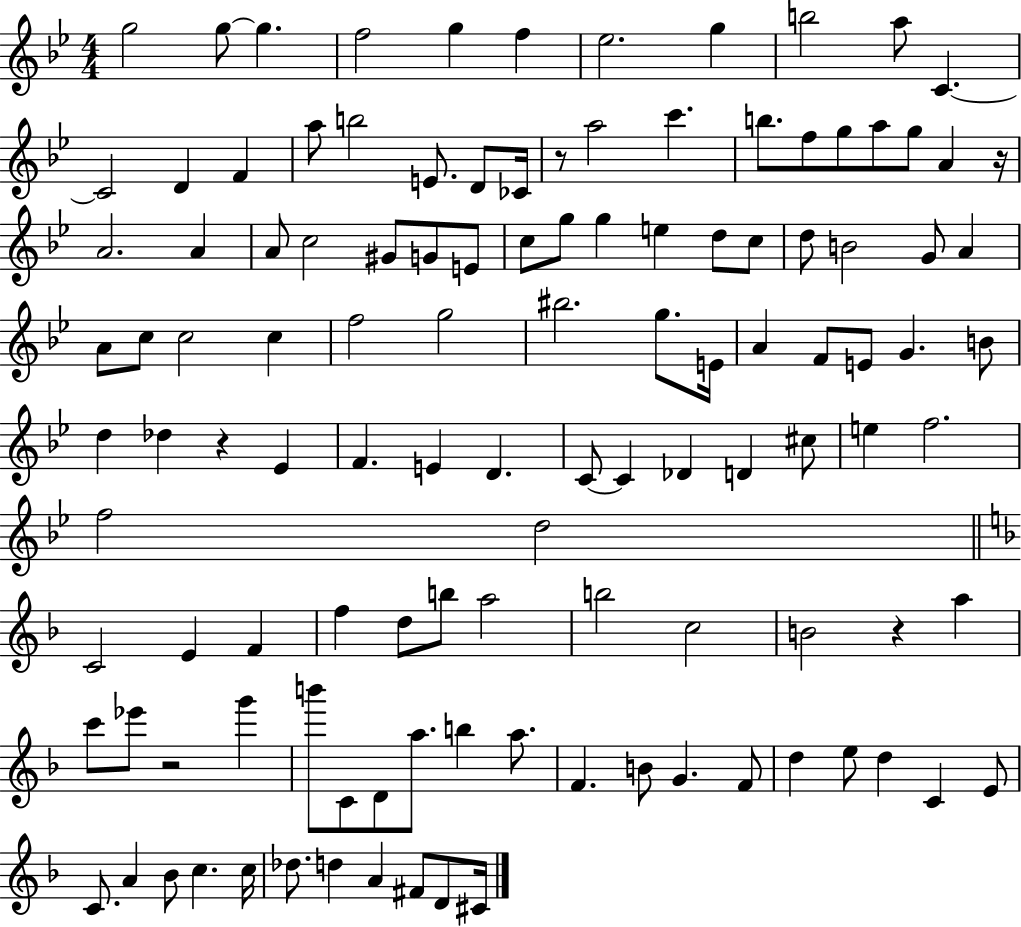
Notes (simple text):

G5/h G5/e G5/q. F5/h G5/q F5/q Eb5/h. G5/q B5/h A5/e C4/q. C4/h D4/q F4/q A5/e B5/h E4/e. D4/e Cb4/s R/e A5/h C6/q. B5/e. F5/e G5/e A5/e G5/e A4/q R/s A4/h. A4/q A4/e C5/h G#4/e G4/e E4/e C5/e G5/e G5/q E5/q D5/e C5/e D5/e B4/h G4/e A4/q A4/e C5/e C5/h C5/q F5/h G5/h B#5/h. G5/e. E4/s A4/q F4/e E4/e G4/q. B4/e D5/q Db5/q R/q Eb4/q F4/q. E4/q D4/q. C4/e C4/q Db4/q D4/q C#5/e E5/q F5/h. F5/h D5/h C4/h E4/q F4/q F5/q D5/e B5/e A5/h B5/h C5/h B4/h R/q A5/q C6/e Eb6/e R/h G6/q B6/e C4/e D4/e A5/e. B5/q A5/e. F4/q. B4/e G4/q. F4/e D5/q E5/e D5/q C4/q E4/e C4/e. A4/q Bb4/e C5/q. C5/s Db5/e. D5/q A4/q F#4/e D4/e C#4/s